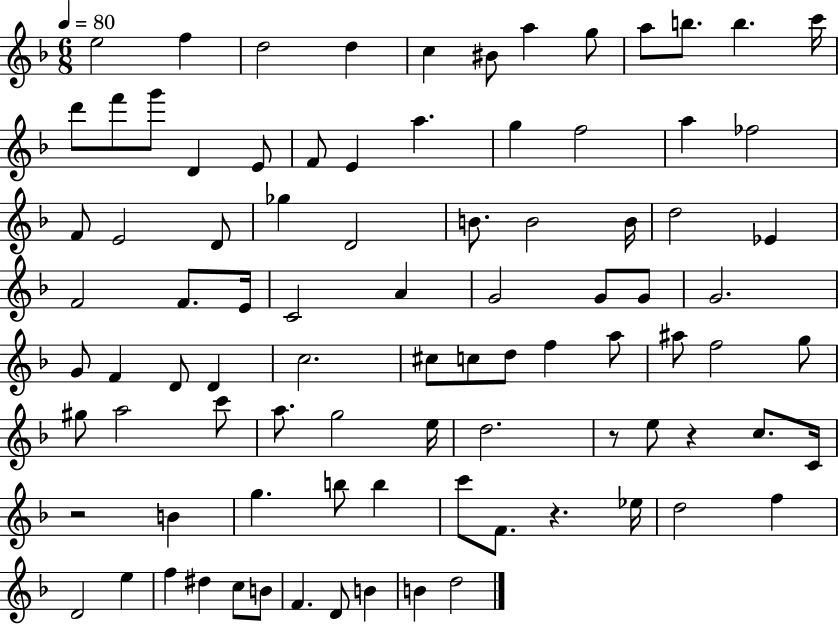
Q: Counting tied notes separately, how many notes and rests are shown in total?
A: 90